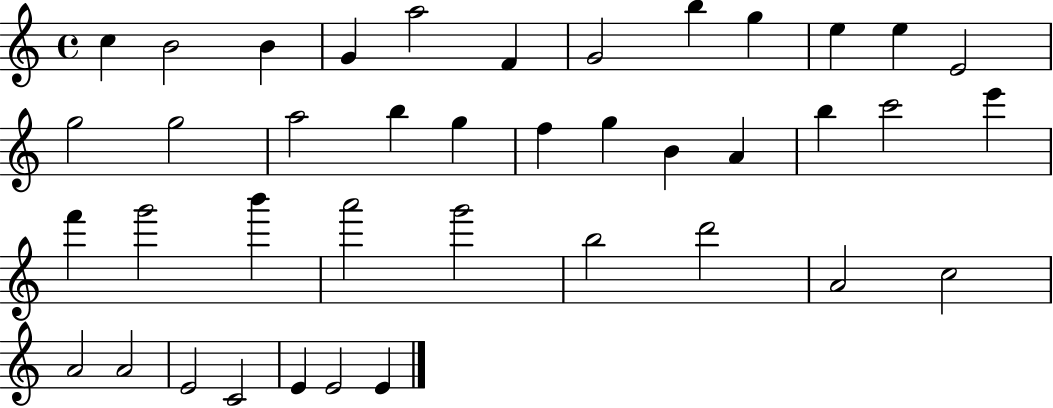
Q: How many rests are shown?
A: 0